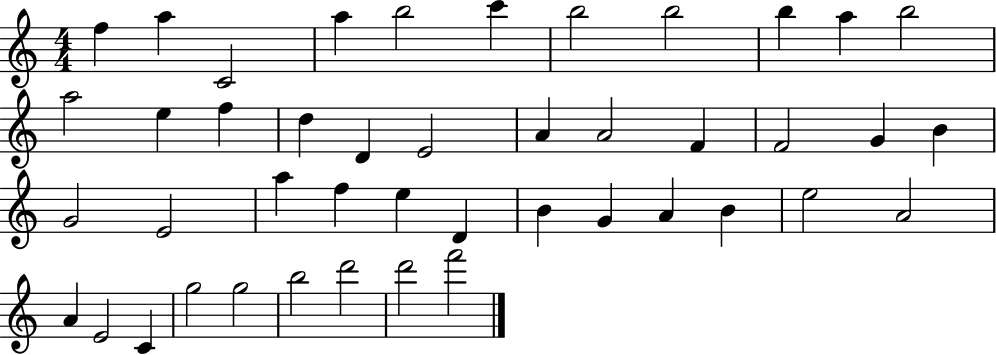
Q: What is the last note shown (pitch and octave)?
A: F6